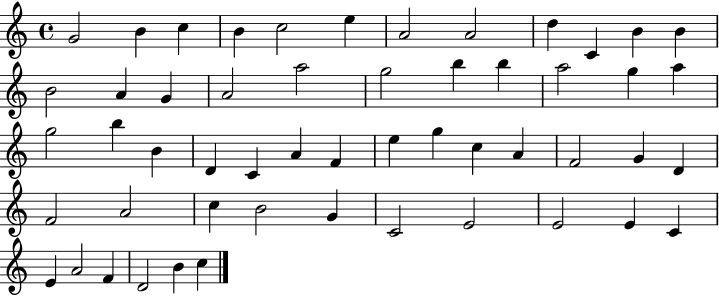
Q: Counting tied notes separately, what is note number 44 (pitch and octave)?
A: E4